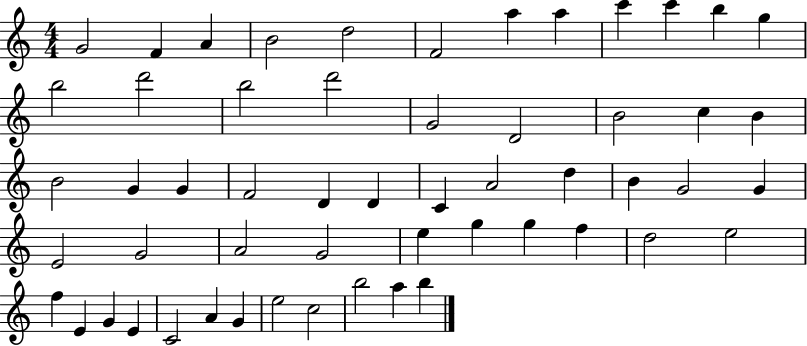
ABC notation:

X:1
T:
M:4/4
L:1/8
K:C
G4 F2 A2 | B4 d4 | F4 a2 a2 | c'2 c'2 b2 g2 |
b4 d'4 | b4 d'4 | G4 D4 | B4 c2 B2 |
B4 G2 G2 | F4 D2 D2 | C2 A4 d2 | B2 G4 G2 |
E4 G4 | A4 G4 | e2 g2 g2 f2 | d4 e4 |
f2 E2 G2 E2 | C4 A2 G2 | e4 c4 | b4 a2 b2 |]